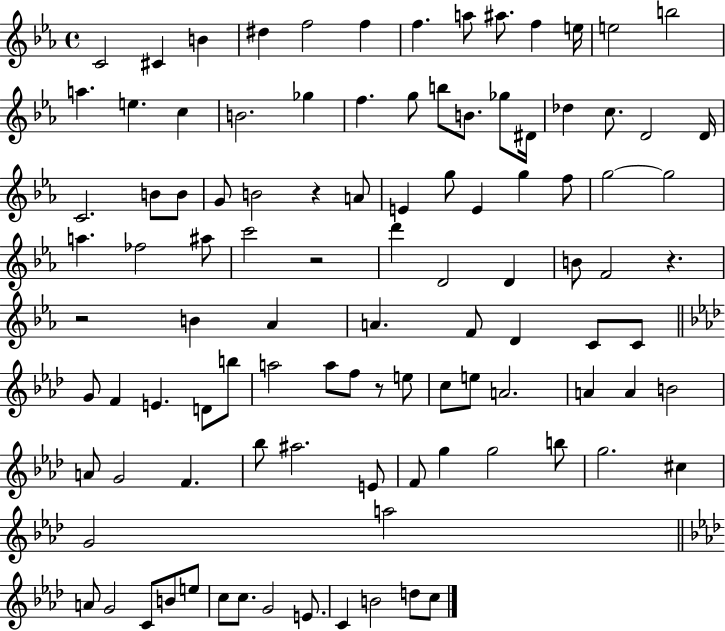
X:1
T:
M:C
L:1/8
K:Eb
C4 ^C2 =B2 | ^d2 f4 f2 | f3 =a ^a3/2 f2 =e/2 | =e4 =b4 |
=a3 =e3 c2 | =B6 _g2 | f3 g =b =B3/2 _g ^D/2 | _d2 c3/2 =D4 =D/2 |
C6 =B =B | G =B4 z2 =A | =E2 g =E2 g2 f | g4- g4 |
=a3 _f4 ^a | c'4 z4 | d'2 D4 D2 | =B F4 z3 |
z4 =B2 A2 | =A3 F D2 C C ||
K:Ab
G F2 =E3 =D =b | =a4 =a f z =e | c =e =A6 | =A2 =A2 =B4 |
=A G4 F3 | b ^a6 =E | F g2 g4 =b | g6 ^c2 |
G4 =a4 ||
K:Ab
=A G4 C =B =e | c c3/2 G4 =E3/2 | C2 =B4 =d c |]